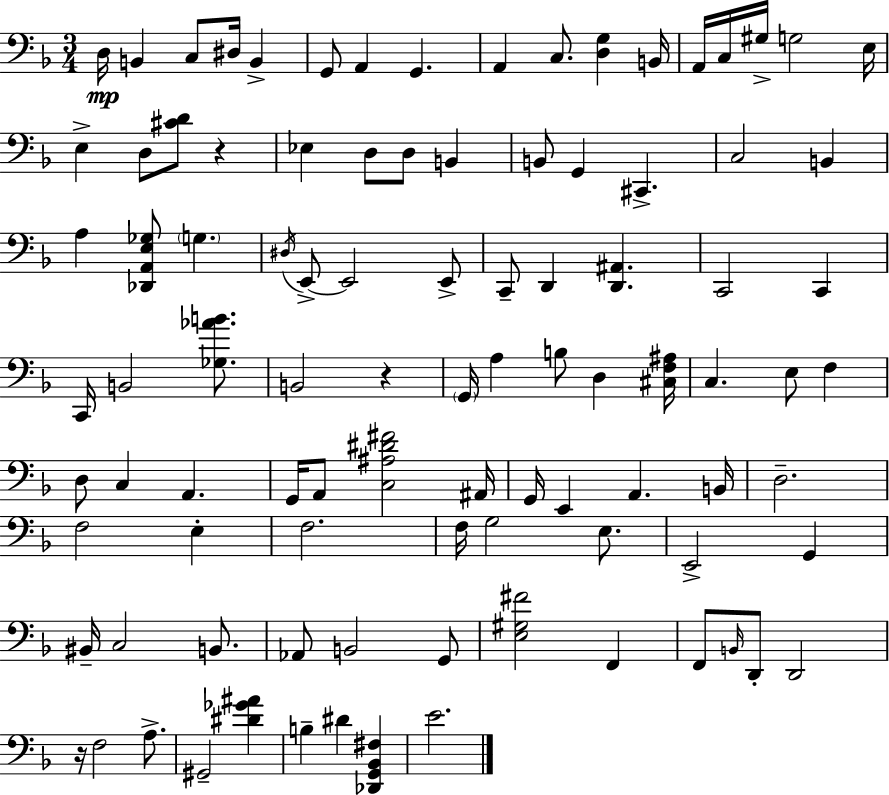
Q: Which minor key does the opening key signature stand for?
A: D minor